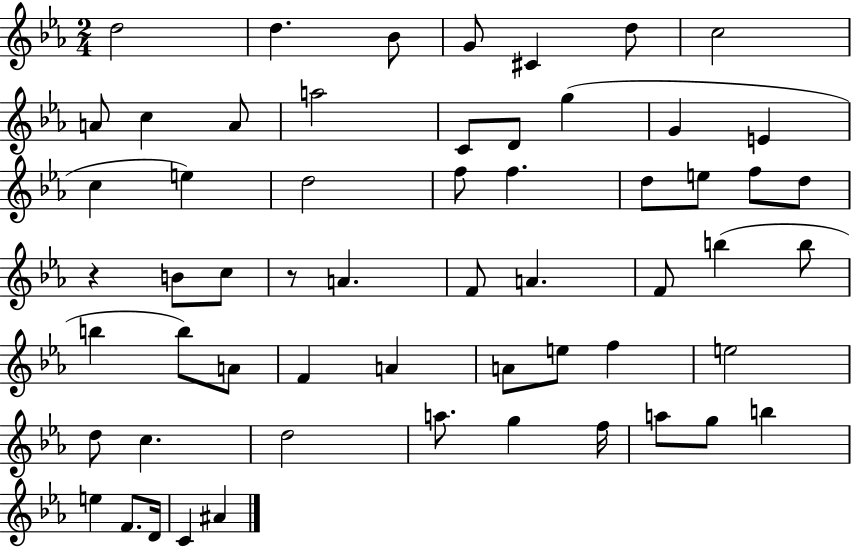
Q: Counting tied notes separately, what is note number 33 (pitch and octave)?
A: B5